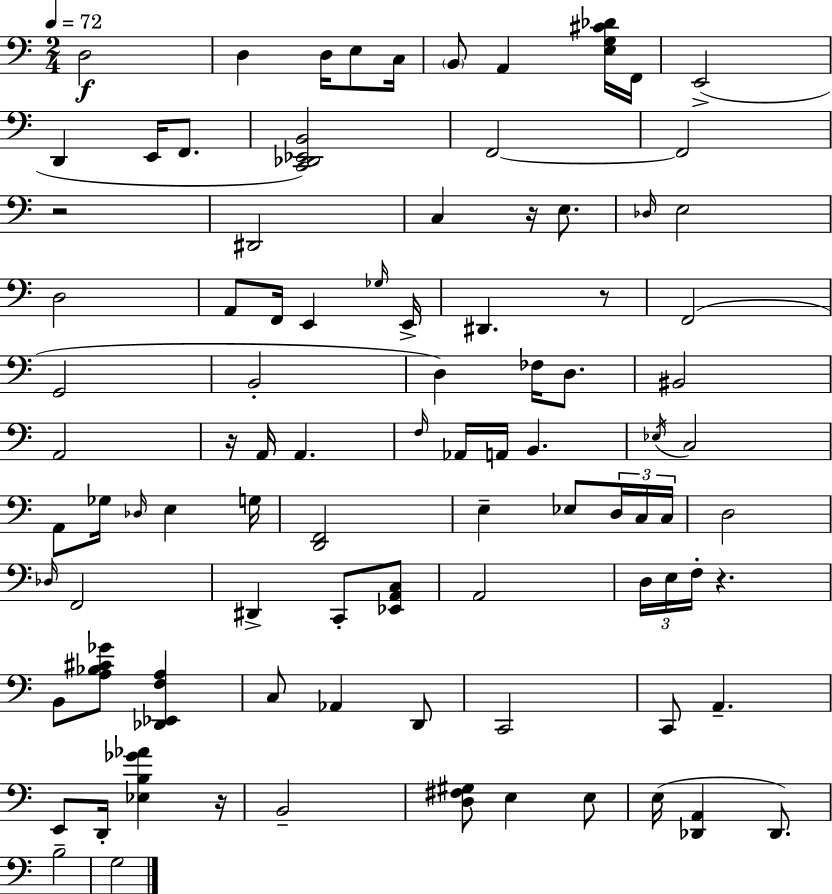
D3/h D3/q D3/s E3/e C3/s B2/e A2/q [E3,G3,C#4,Db4]/s F2/s E2/h D2/q E2/s F2/e. [C2,Db2,Eb2,B2]/h F2/h F2/h R/h D#2/h C3/q R/s E3/e. {Db3/s} E3/h D3/h A2/e F2/s E2/q {Gb3/s} E2/s D#2/q. R/e F2/h G2/h B2/h D3/q Fb3/s D3/e. B#2/h A2/h R/s A2/s A2/q. {F3/s} Ab2/s A2/s B2/q. {Eb3/s} C3/h A2/e Gb3/s {Db3/s} E3/q G3/s [D2,F2]/h E3/q Eb3/e 3(D3/s C3/s C3/s) D3/h {Db3/s} F2/h D#2/q C2/e [Eb2,A2,C3]/e A2/h 3(D3/s E3/s F3/s) R/q. B2/e [A3,Bb3,C#4,Gb4]/e [Db2,Eb2,F3,A3]/q C3/e Ab2/q D2/e C2/h C2/e A2/q. E2/e D2/s [Eb3,B3,Gb4,Ab4]/q R/s B2/h [D3,F#3,G#3]/e E3/q E3/e E3/s [Db2,A2]/q Db2/e. B3/h G3/h